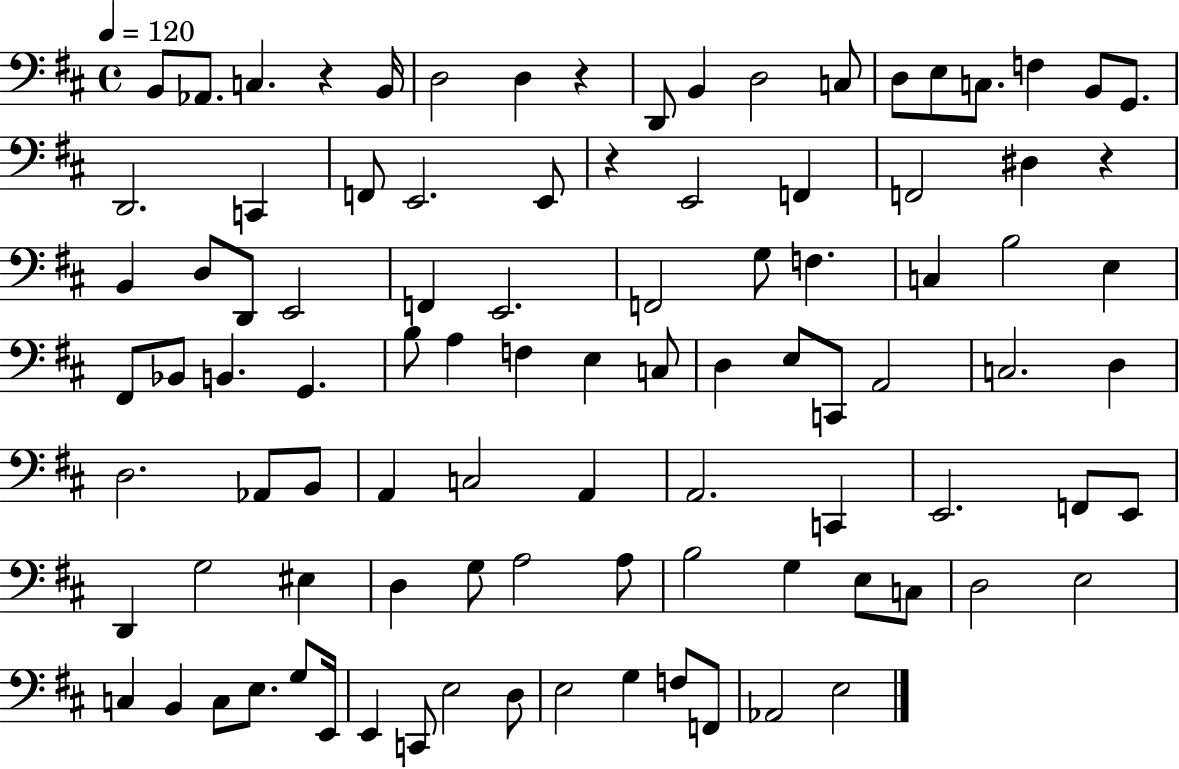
X:1
T:
M:C
L:1/8
Q:1/4=120
K:D clef=bass
B,, _A,,3/2 =C,3 z2 B,,/2 | D,4 D,2 z2 | D,, B,,2 D,4 =C, | D, E, =C,3/2 =F,2 B,, G,,3/2 |
D,,6 =C,,2 | =F,, E,,6 E,, | z2 E,,4 =F,,2 | =F,,4 ^D,2 z2 |
B,,2 D, D,, E,,4 | =F,,2 E,,6 | =F,,4 G, =F,3 | =C,2 B,4 E,2 |
F,, _B,, =B,,3 G,,3 | B, A,2 =F,2 E,2 =C, | D,2 E, =C,, A,,4 | =C,6 D,2 |
D,6 _A,, B,, | A,,2 =C,4 A,,2 | A,,6 =C,,2 | E,,6 =F,, E,, |
D,,2 G,4 ^E,2 | D,2 G, A,4 A, | B,4 G,2 E, =C, | D,4 E,4 |
=C,2 B,,2 =C, E,3/2 G, E,,/2 | E,,2 =C,, E,4 D, | E,4 G,2 =F, =F,, | _A,,4 E,4 |]